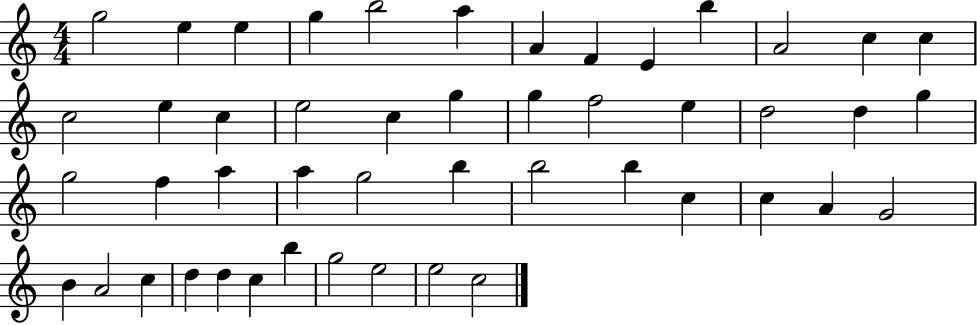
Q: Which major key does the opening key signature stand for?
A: C major